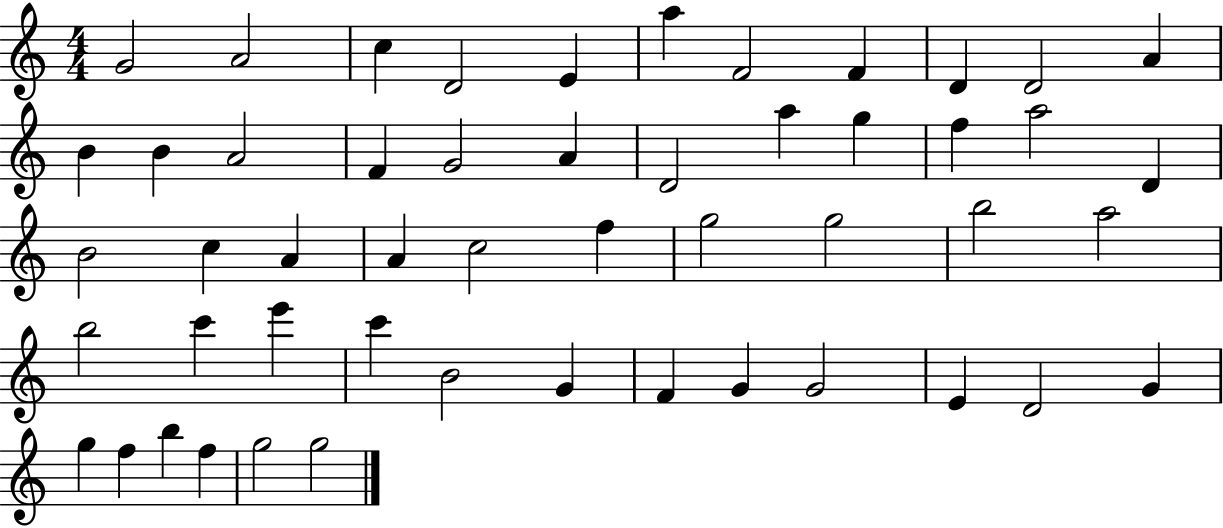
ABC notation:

X:1
T:
M:4/4
L:1/8
K:C
G4 A4 | c2 D4 E2 | a2 F4 F2 | D2 D4 A2 |
B2 B2 A4 | F2 G4 A2 | D4 a2 g2 | f2 a4 D2 |
B4 c2 A2 | A2 c4 f2 | g4 g4 | b4 a4 |
b4 c'2 e'2 | c'2 B4 G2 | F2 G2 G4 | E2 D4 G2 |
g2 f2 b2 f2 | g4 g4 |]